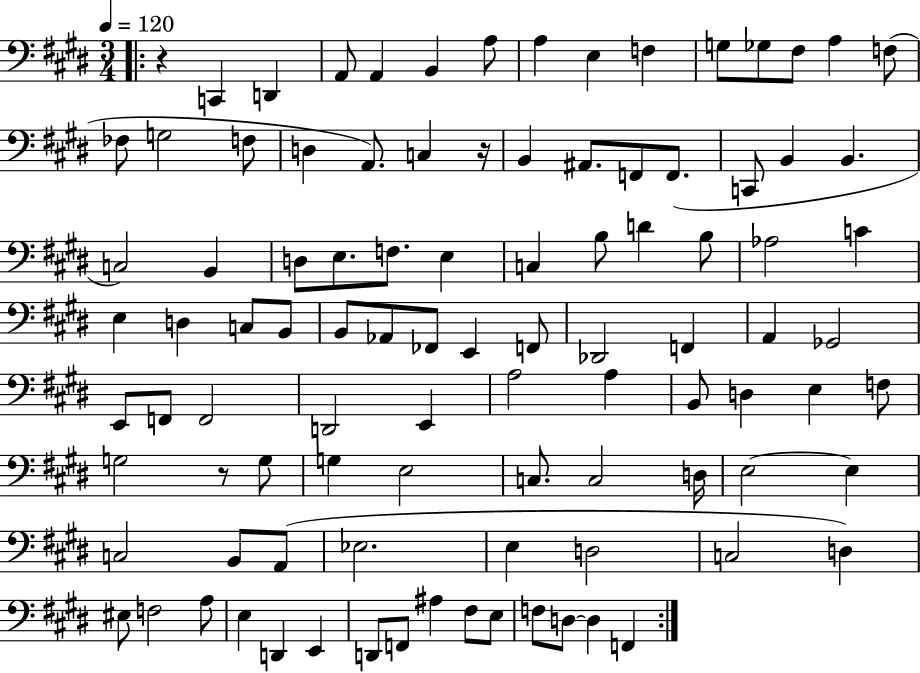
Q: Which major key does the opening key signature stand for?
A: E major